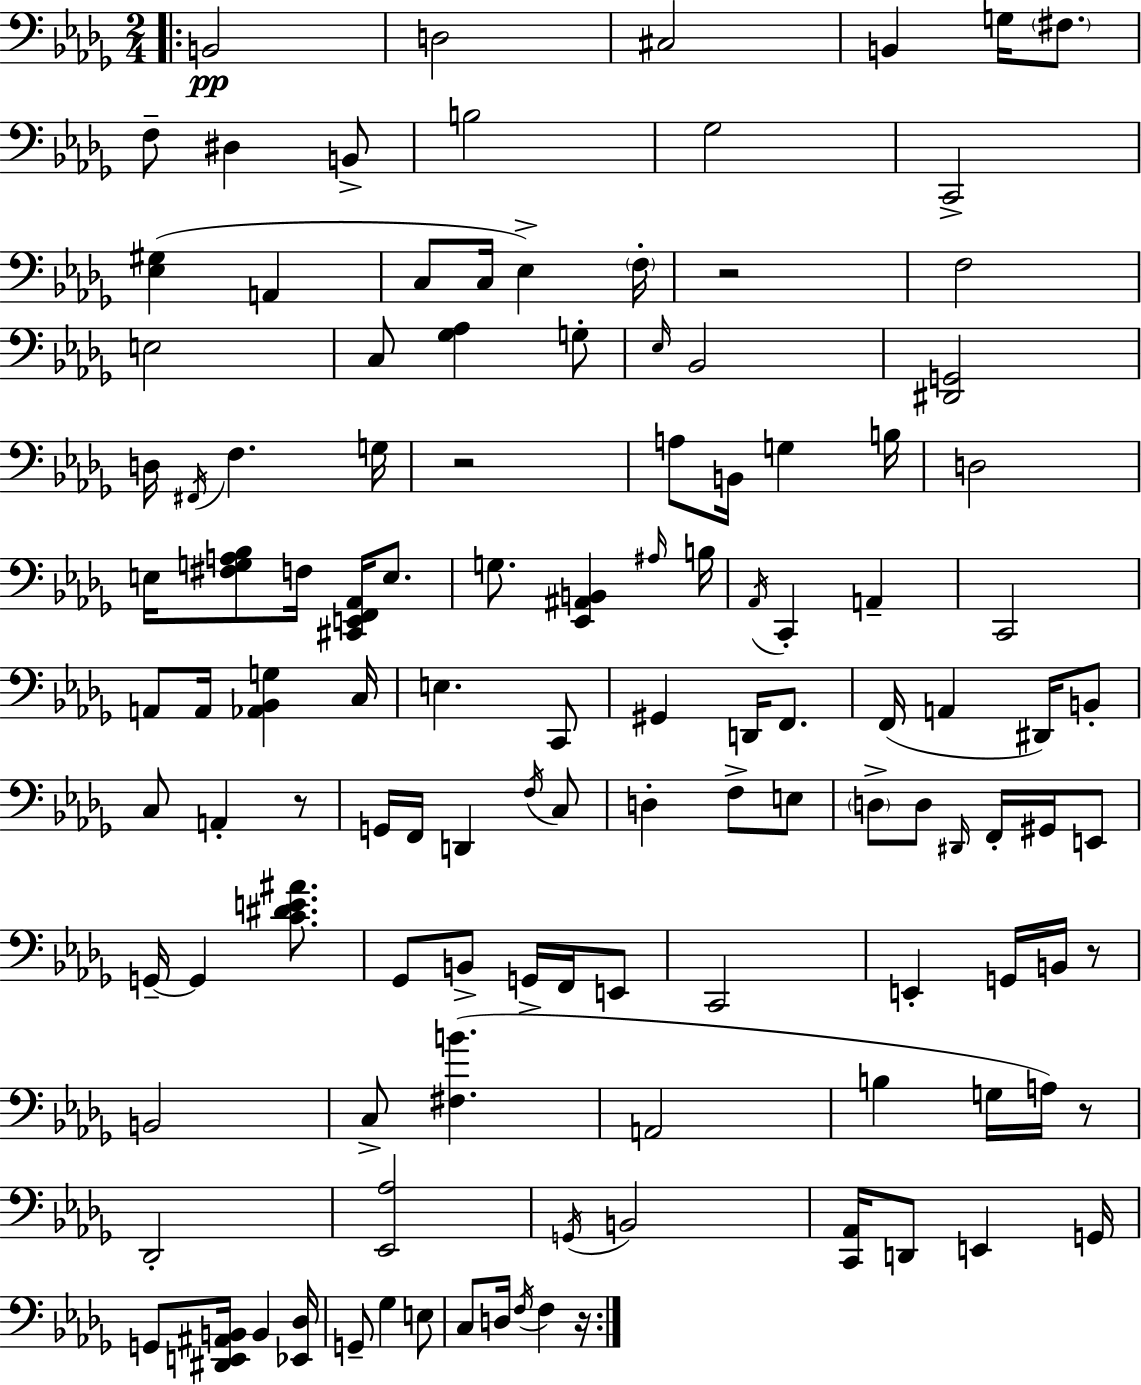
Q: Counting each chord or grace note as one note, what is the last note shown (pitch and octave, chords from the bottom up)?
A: F3